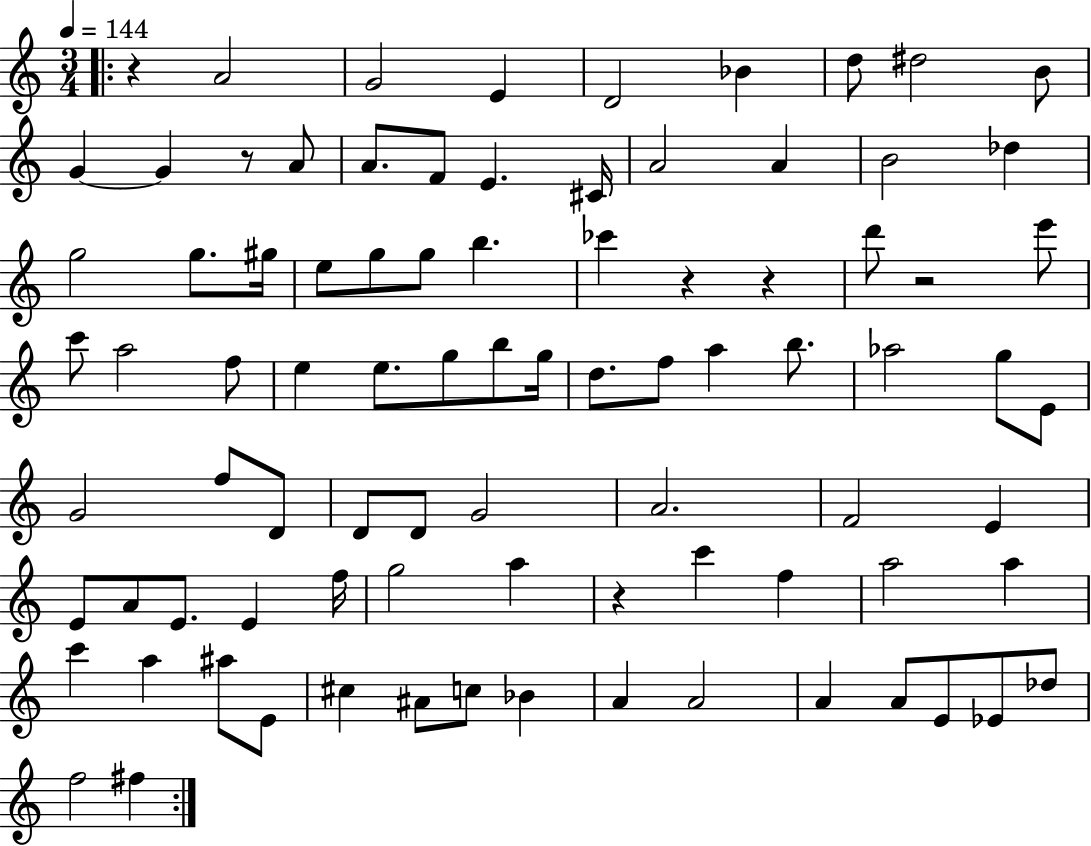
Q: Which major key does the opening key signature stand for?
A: C major